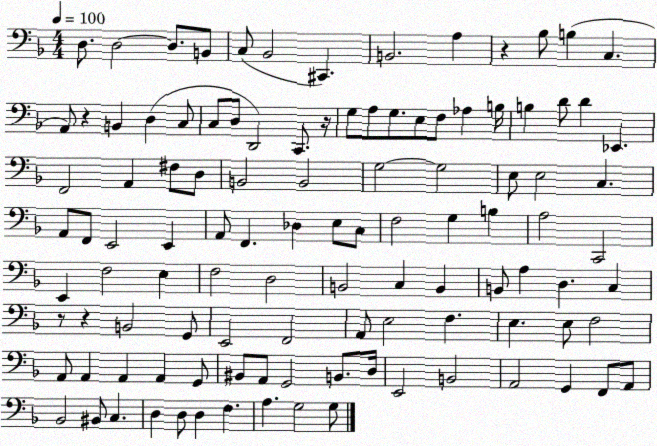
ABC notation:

X:1
T:
M:4/4
L:1/8
Q:1/4=100
K:F clef=bass
D,3/2 D,4- D,3/2 =B,, | (C, B,,4 ^C,,3) | =B,,6 A,2 | z2 B, (=B,2 C,3 |
A,,) z2 =B,,2 (D,2 C, | C, D, D,,4) C,,3/2 z/2 | G, A, G,3/2 E, F, _A,2 =B,/2 | =B,2 D D2 _E,,3 |
F,,4 A,,2 ^F, D, | =B,,4 =B,,4 | G,4- G,4 | E, E,4 C,3 |
A,, F,, E,,4 E,,2 | A,, F,,3 _D,2 E, C, | F,4 G,2 =B,2 | A,4 C,,4 |
E,,2 F,4 E,2 | F,4 D,4 | =B,,4 C,2 =B,,2 | =B,, A,2 D,3 C,2 |
z z2 =B,,4 G,, | E,,4 F,,4 | A,, E,4 F,3 | E,3 E, F,4 |
A,, A,,2 A,,2 A,,2 G,, | ^B,, A,, G,,4 =B,,3/2 D,/2 | E,,4 =B,,4 | A,,4 G,,2 F,, A,, |
B,,4 ^B,, C,3 | D,2 D, D,2 F,3 | A,3 G,4 G, |]